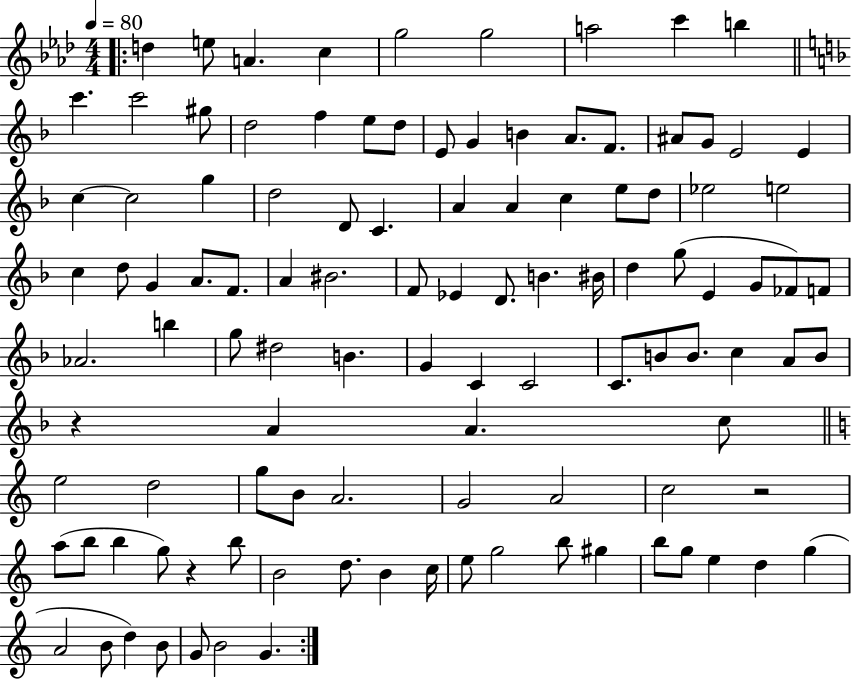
X:1
T:
M:4/4
L:1/8
Q:1/4=80
K:Ab
|: =d2 =e =A3 c2 | g4 g4 | =a4 c'2 =b2 ||
K:F
c'3 c'4 ^g | d4 f2 e d | E G2 =B2 A3/2 F3/2 | ^A G E4 E2 |
c2- c4 g2 | d4 D C3 | A2 A2 c2 e d | _e4 =e4 |
c2 d G2 A3/2 F3/2 | A2 ^B6 | F _E2 D3/2 =B3 ^B/2 | d2 (g E2 G _F) =F |
_A6 =b2 | g ^d4 =B3 | G2 C2 C4 | C3/2 =B =B3/2 c2 A =B |
z2 A2 A3 c ||
K:C
e4 d4 | g B A6 | G4 A4 | c4 z4 |
(a b b2 g) z2 b | B4 d3/2 B2 c/2 | e g4 b ^g2 | b g e2 d2 (g2 |
A4 B d2) B | G B4 G3 :|